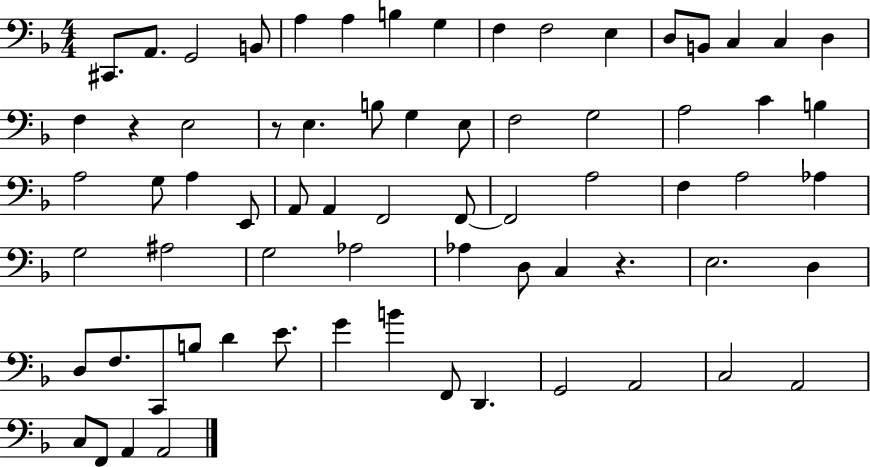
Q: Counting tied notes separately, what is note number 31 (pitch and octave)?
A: E2